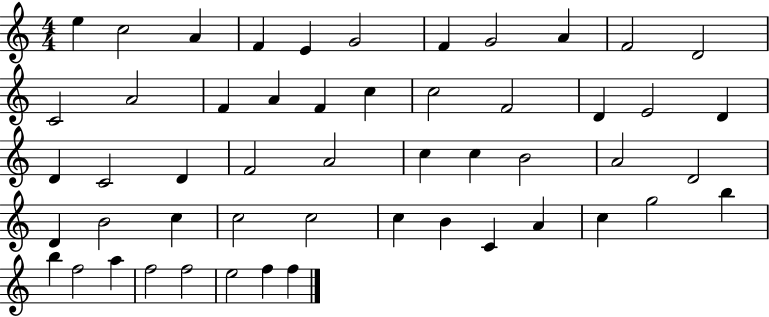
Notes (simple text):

E5/q C5/h A4/q F4/q E4/q G4/h F4/q G4/h A4/q F4/h D4/h C4/h A4/h F4/q A4/q F4/q C5/q C5/h F4/h D4/q E4/h D4/q D4/q C4/h D4/q F4/h A4/h C5/q C5/q B4/h A4/h D4/h D4/q B4/h C5/q C5/h C5/h C5/q B4/q C4/q A4/q C5/q G5/h B5/q B5/q F5/h A5/q F5/h F5/h E5/h F5/q F5/q